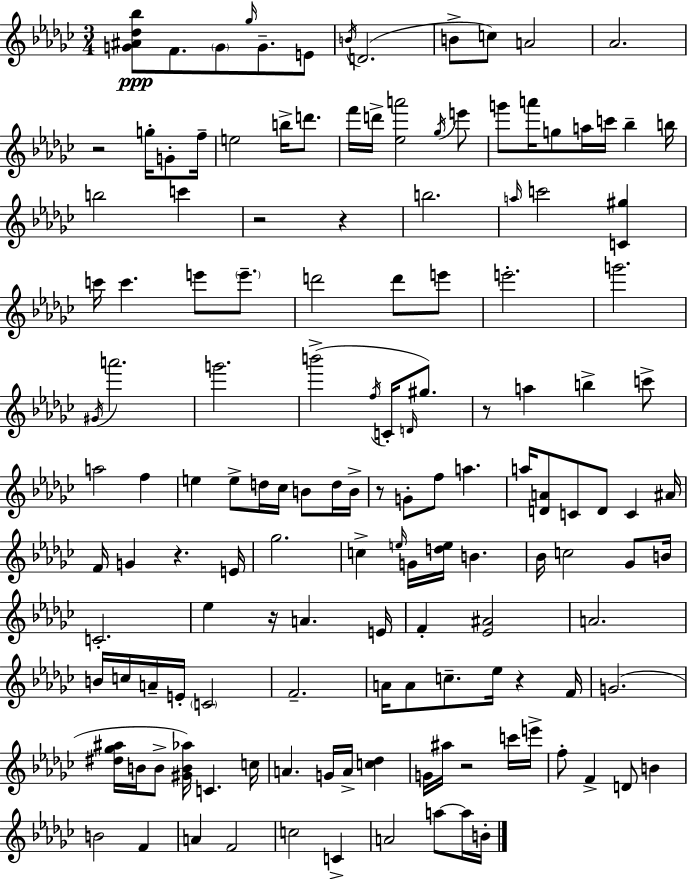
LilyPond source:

{
  \clef treble
  \numericTimeSignature
  \time 3/4
  \key ees \minor
  <g' ais' des'' bes''>8\ppp f'8. \parenthesize g'8 \grace { ges''16 } g'8.-- e'8 | \acciaccatura { b'16 }( d'2. | b'8-> c''8) a'2 | aes'2. | \break r2 g''16-. g'8-. f''16-- | e''2 b''16-> d'''8. | f'''16 d'''16-> <ees'' a'''>2 \acciaccatura { ges''16 } e'''8 | g'''8 a'''16 g''8 a''16 c'''16 bes''4-- b''16 | \break b''2 c'''4 | r2 r4 | b''2. | \grace { a''16 } c'''2 <c' gis''>4 | \break c'''16 c'''4. e'''8 \parenthesize e'''8.-- | d'''2 d'''8 e'''8 | e'''2.-. | g'''2. | \break \acciaccatura { gis'16 } a'''2. | g'''2. | b'''2->( \acciaccatura { f''16 } c'16-. \grace { d'16 } gis''8.) | r8 a''4 b''4-> c'''8-> | \break a''2 f''4 | e''4 e''8-> d''16 ces''16 b'8 d''16 b'16-> | r8 g'8-. f''8 a''4. | a''16 <d' a'>8 c'8 d'8 c'4 ais'16 | \break f'16 g'4 r4. e'16 | ges''2. | c''4-> \grace { e''16 } g'16 <d'' e''>16 b'4. | bes'16 c''2 ges'8 b'16 | \break c'2.-. | ees''4 r16 a'4. e'16 | f'4-. <ees' ais'>2 | a'2. | \break b'16 c''16 a'16-- e'16-. \parenthesize c'2 | f'2.-- | a'16 a'8 c''8.-- ees''16 r4 f'16 | g'2.( | \break <dis'' ges'' ais''>16 b'16 b'8-> <gis' b' aes''>16) c'4. c''16 | a'4. g'16 a'16-> <c'' des''>4 | g'16 ais''16 r2 c'''16 e'''16-> | f''8-. f'4-> d'8 b'4 | \break b'2 f'4 | a'4 f'2 | c''2 c'4-> | a'2 a''8~ a''16 b'16-. | \break \bar "|."
}